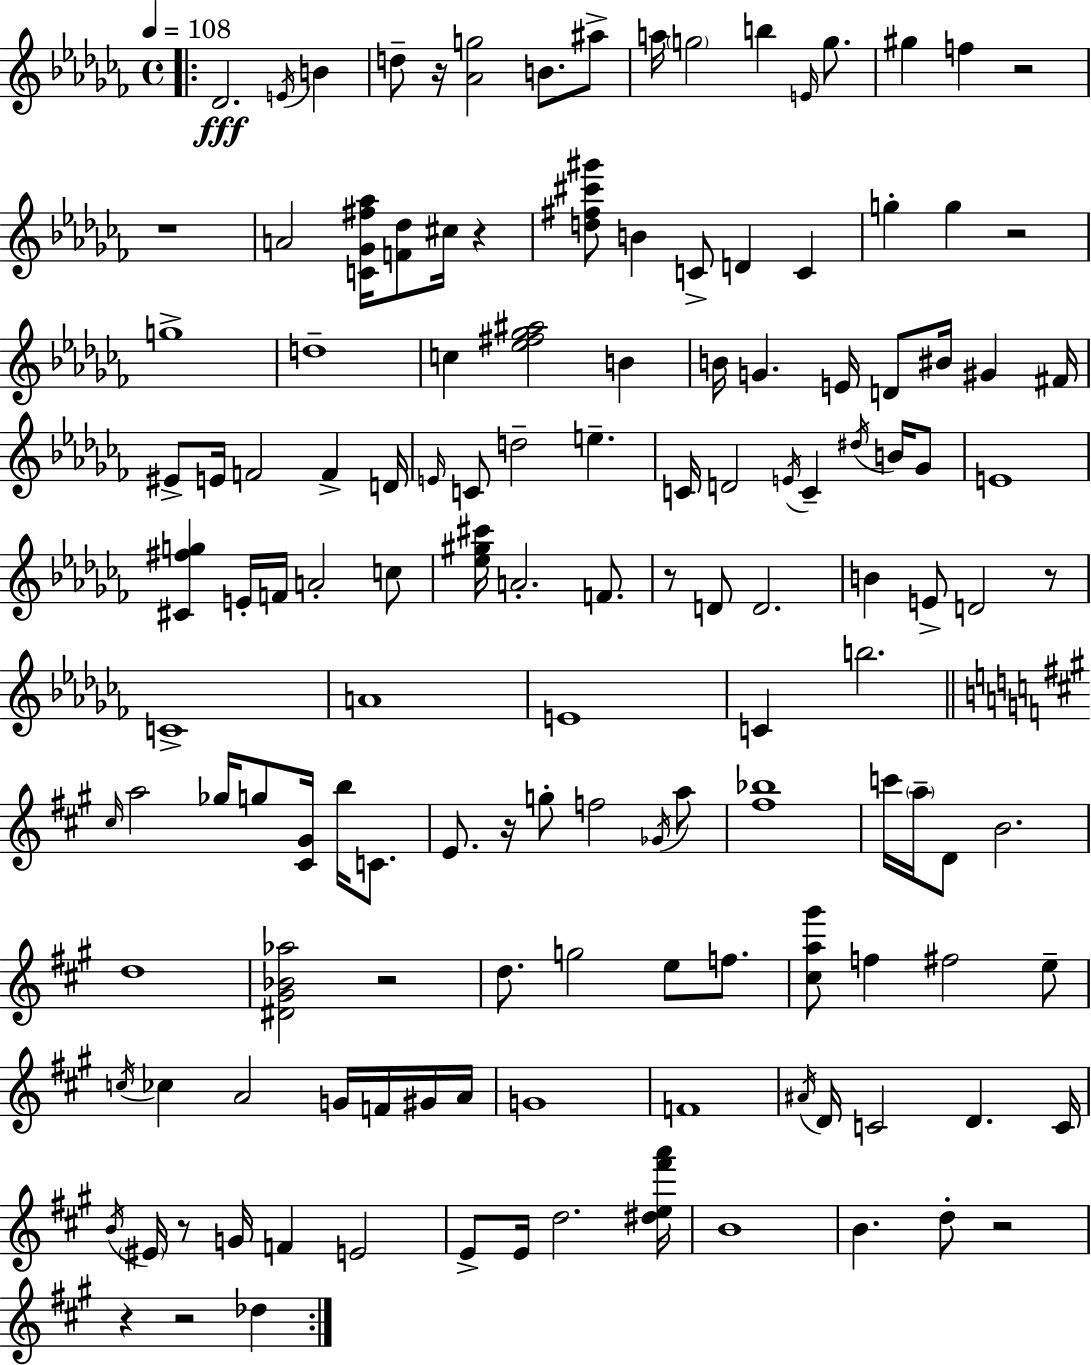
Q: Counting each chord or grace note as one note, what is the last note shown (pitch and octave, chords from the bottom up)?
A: Db5